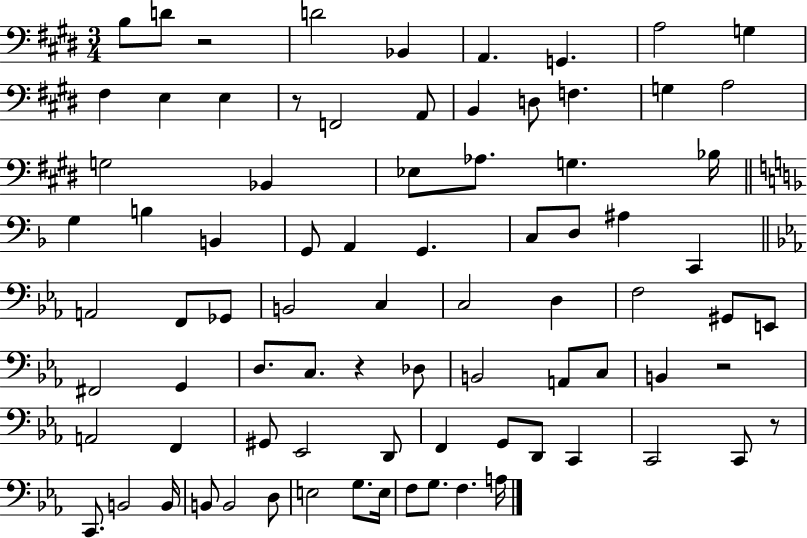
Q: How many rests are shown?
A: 5